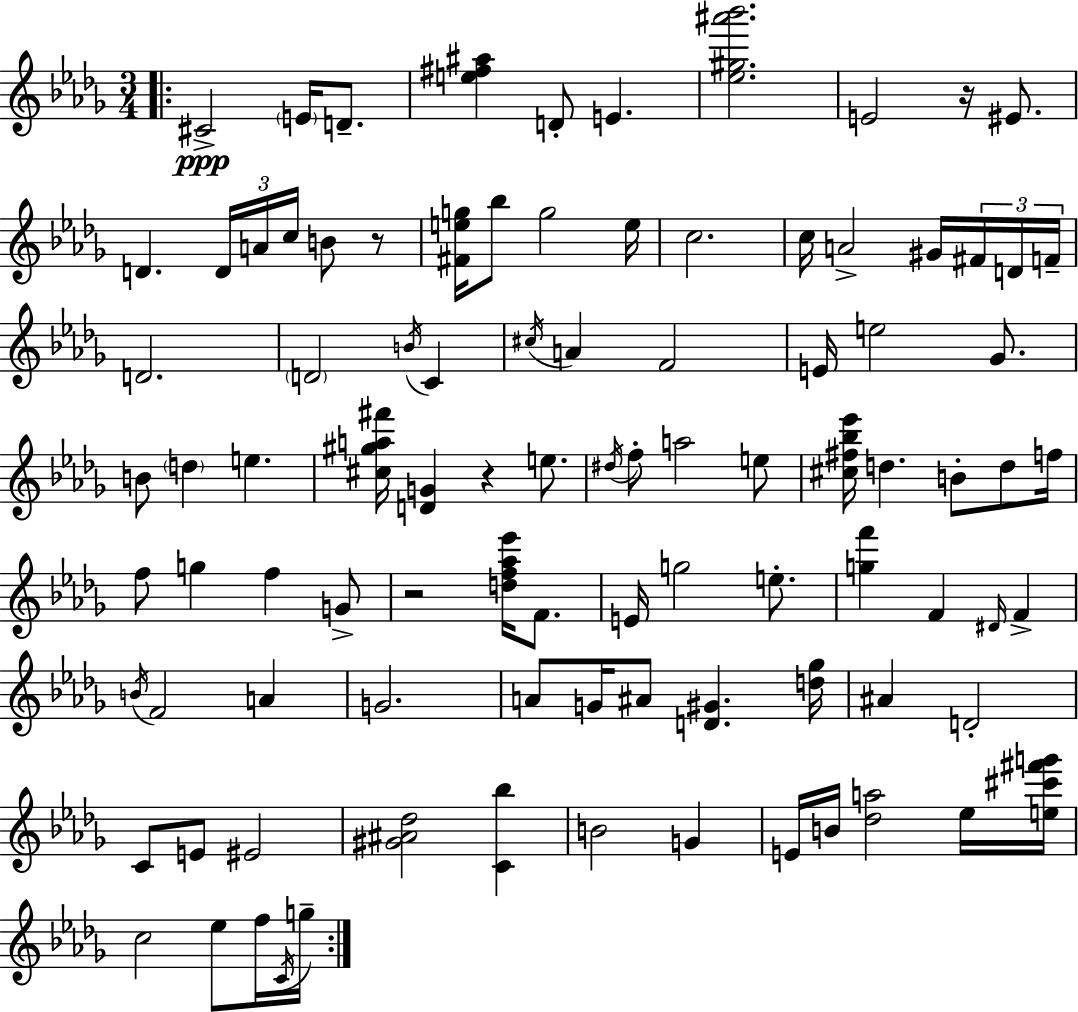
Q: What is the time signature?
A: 3/4